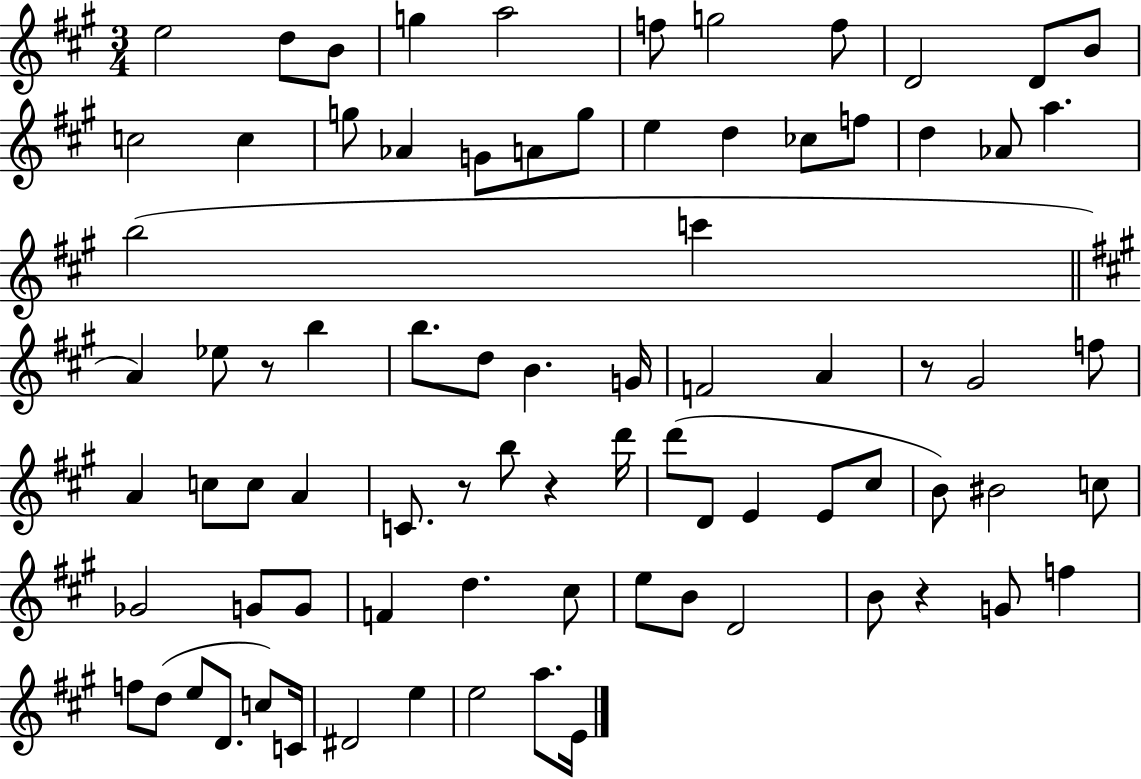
X:1
T:
M:3/4
L:1/8
K:A
e4 d B | =g2 a4 | =f =g4 =f | D4 D B |
=c4 =c2 | =g _A2 =G =A =g | e2 d2 _c =f | d2 _A =a3 |
(b4 =c'2 ||
K:A
A2) _e z b2 | b3/2 d B3 =G/2 | =F4 A2 | z G4 =f |
A2 =c =c A2 | =C3/2 z b z2 d'/2 | (d' D E2 E c | B) ^B4 =c |
_G4 =G =G | =F2 d3 c | e B D4 | B z2 =G =f2 |
=f (d e D3/2 =c) =C/2 | ^D4 e2 | e4 a3/2 E/2 |]